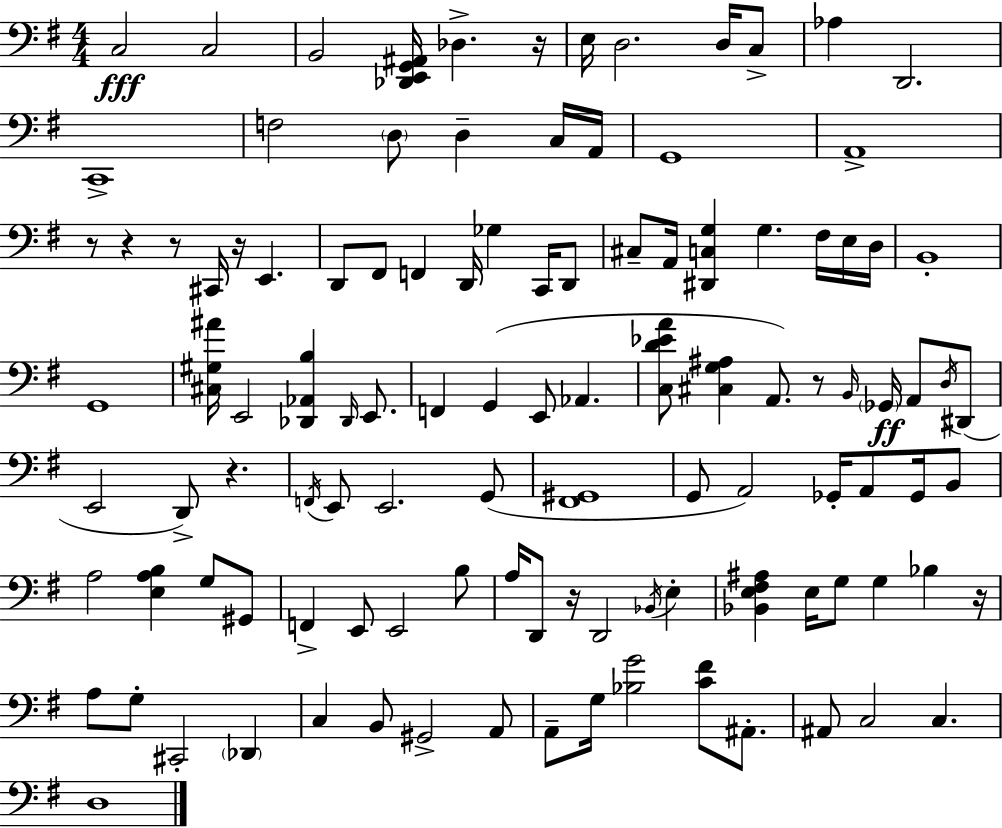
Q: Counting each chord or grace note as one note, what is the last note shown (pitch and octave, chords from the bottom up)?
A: D3